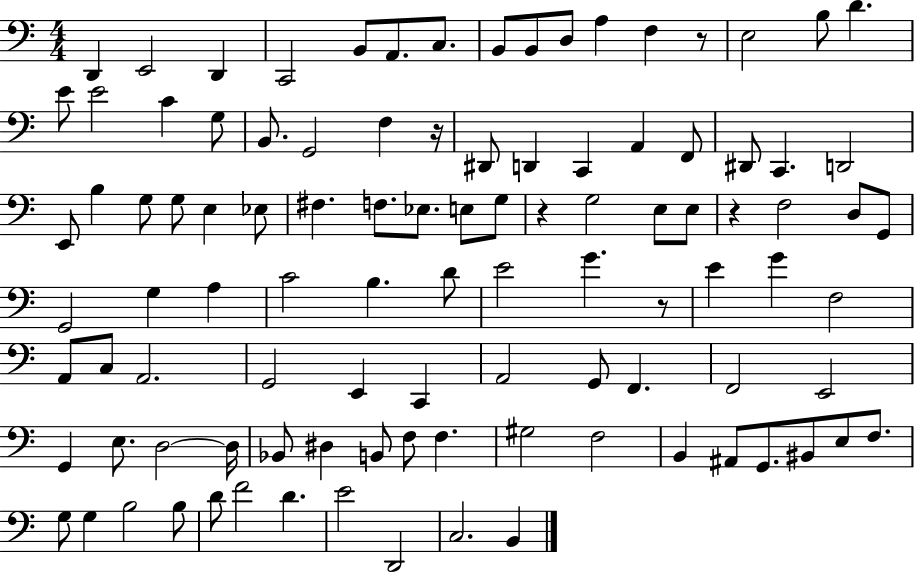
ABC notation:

X:1
T:
M:4/4
L:1/8
K:C clef=bass
D,,2 E,,4 D,,2 | C,,4 B,, A,,3/2 C,3/2 | B,, B,, D, A,2 F,2 z | E,4 B, D3 |
E E4 C2 G, | B,,3/2 G,,4 F,2 z/2 | ^D,, =D,,2 C,,2 A,,2 F,, | ^D,, C,,3 =D,,4 |
E,, B,2 G, G, E,2 _E, | ^F,3 =F,3/2 _E,3/2 =E, G, | z2 G,4 E, E, | z2 F,4 D, G,, |
G,,4 G,2 A,2 | C4 B,3 D | E4 G3 z | E2 G2 F,4 |
A,, C, A,,6 | G,,4 E,,2 C,,2 | A,,4 G,, F,,3 | F,,4 E,,4 |
G,,2 E,3/2 D,4- D,/2 | _B,, ^D,2 =B,, F, F,3 | ^G,4 F,4 | B,,2 ^A,, G,,3/2 ^B,, E, F,3/2 |
G, G,2 B,4 B, | D F4 D3 | E4 D,,4 | C,6 B,,2 |]